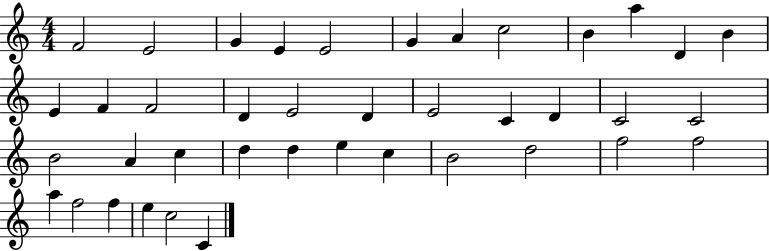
{
  \clef treble
  \numericTimeSignature
  \time 4/4
  \key c \major
  f'2 e'2 | g'4 e'4 e'2 | g'4 a'4 c''2 | b'4 a''4 d'4 b'4 | \break e'4 f'4 f'2 | d'4 e'2 d'4 | e'2 c'4 d'4 | c'2 c'2 | \break b'2 a'4 c''4 | d''4 d''4 e''4 c''4 | b'2 d''2 | f''2 f''2 | \break a''4 f''2 f''4 | e''4 c''2 c'4 | \bar "|."
}